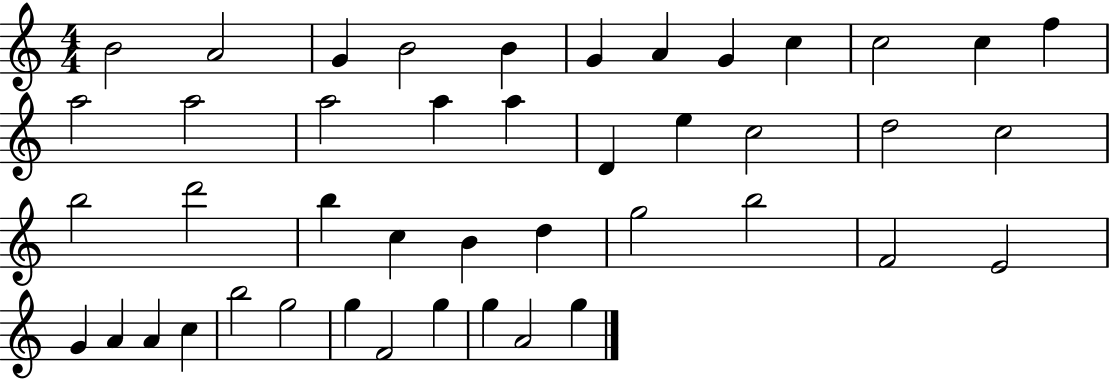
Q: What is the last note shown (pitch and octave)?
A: G5